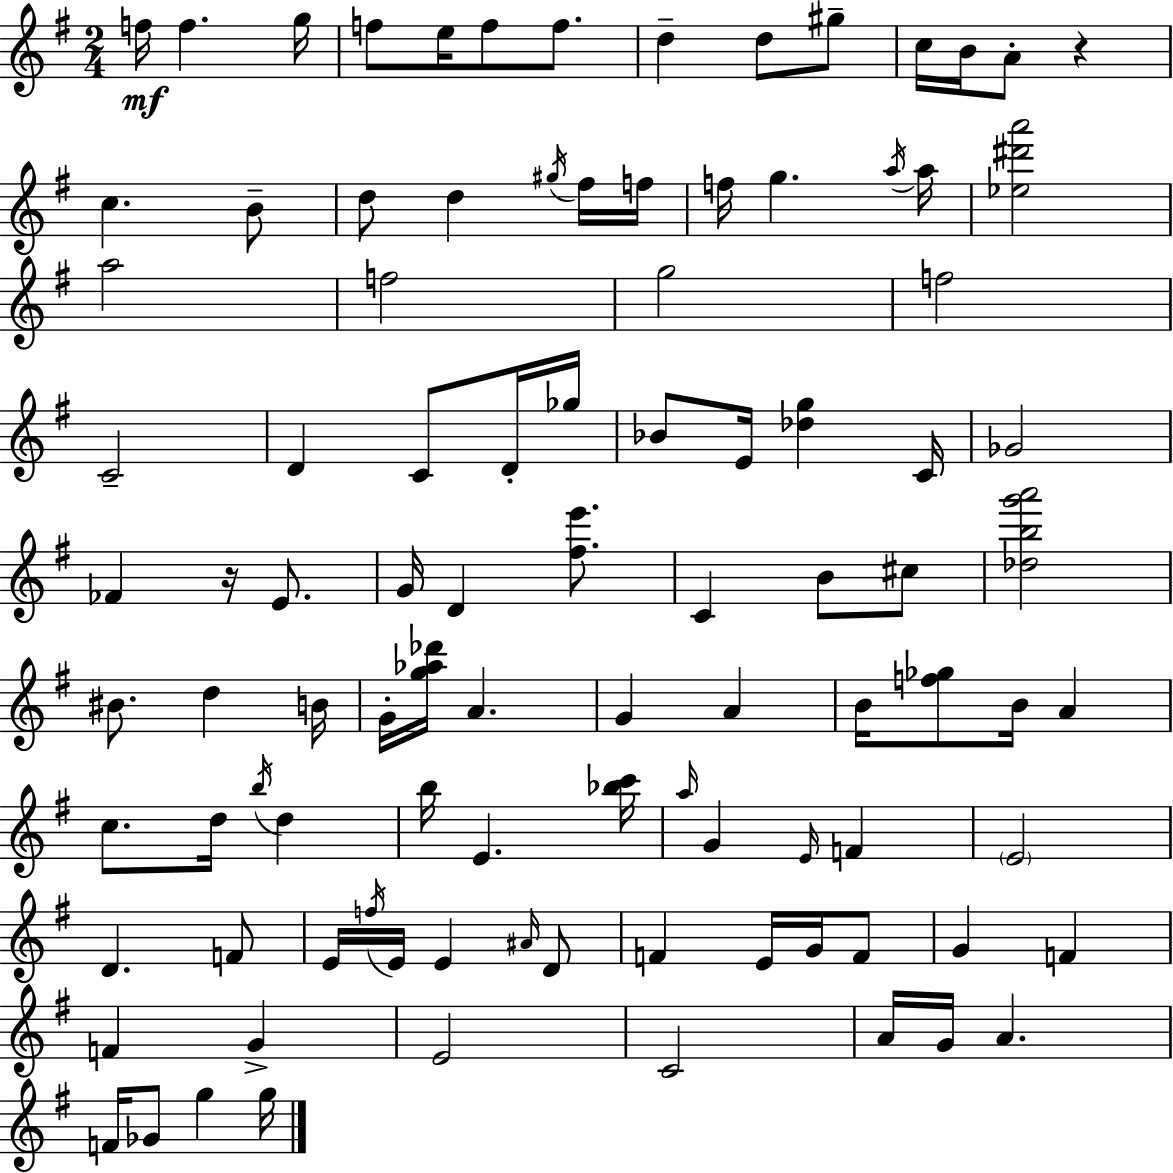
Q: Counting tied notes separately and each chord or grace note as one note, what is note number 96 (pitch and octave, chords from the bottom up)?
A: G5